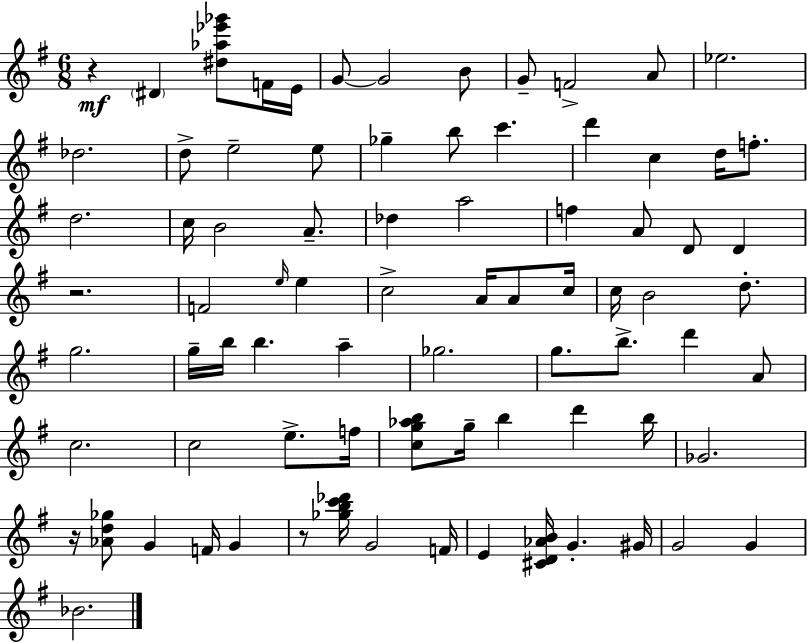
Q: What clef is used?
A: treble